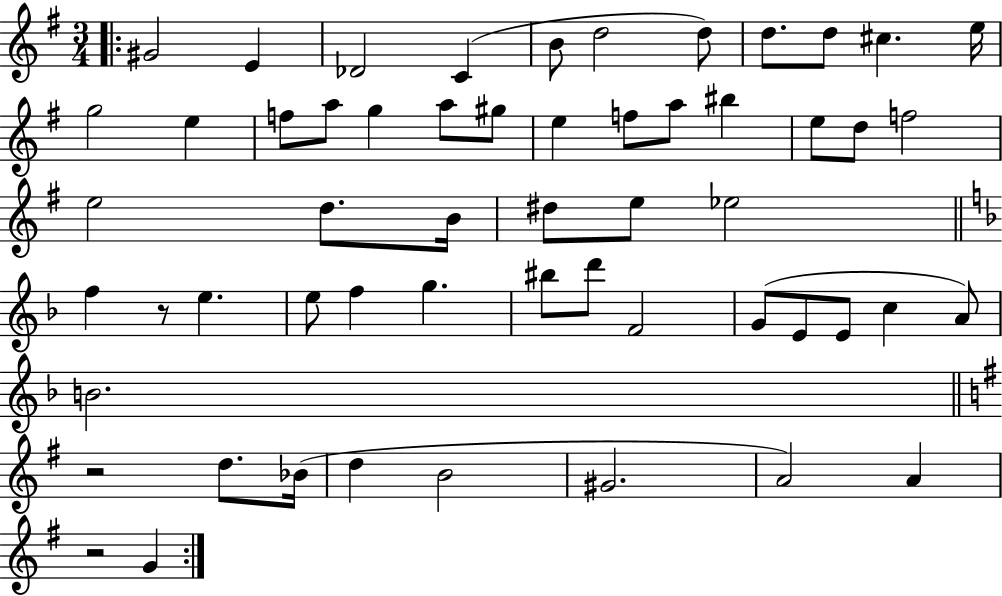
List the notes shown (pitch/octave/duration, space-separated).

G#4/h E4/q Db4/h C4/q B4/e D5/h D5/e D5/e. D5/e C#5/q. E5/s G5/h E5/q F5/e A5/e G5/q A5/e G#5/e E5/q F5/e A5/e B#5/q E5/e D5/e F5/h E5/h D5/e. B4/s D#5/e E5/e Eb5/h F5/q R/e E5/q. E5/e F5/q G5/q. B#5/e D6/e F4/h G4/e E4/e E4/e C5/q A4/e B4/h. R/h D5/e. Bb4/s D5/q B4/h G#4/h. A4/h A4/q R/h G4/q